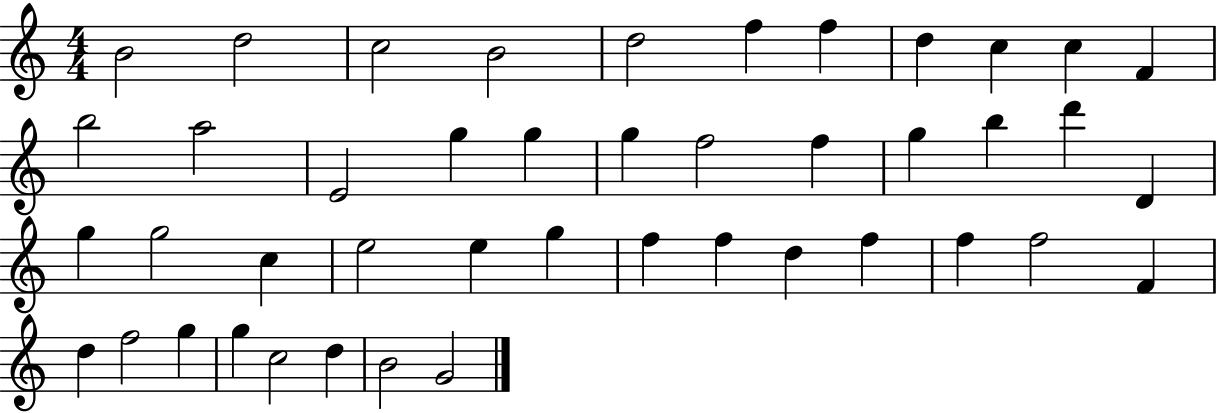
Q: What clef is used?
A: treble